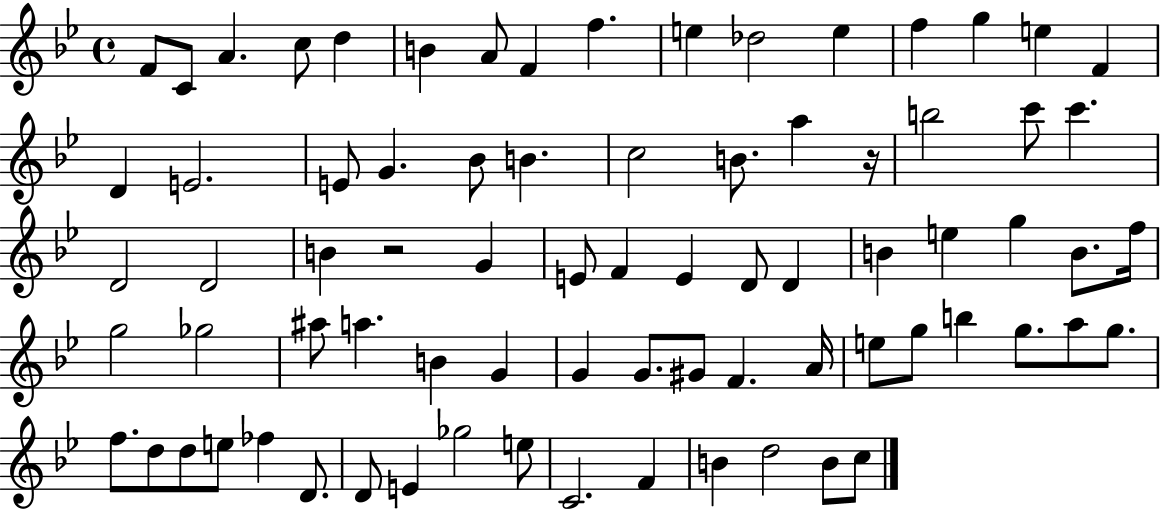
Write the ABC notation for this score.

X:1
T:
M:C
L:1/8
K:Bb
F C A3 c d2 | =B2 A F2 f3 | =e2 _d4 =e2 | f2 g2 =e2 F2 |
D2 =E6 | =E G3 B =B3 | c4 =B3/2 a2 z/2 | =b4 c' c'3 |
D4 D4 | =B2 z4 G2 | =E F2 =E2 D D2 | =B2 =e2 g2 =B3/2 f/2 |
g4 _g4 | ^a =a3 =B2 G2 | G2 G3/2 ^G F3 A/2 | =e g =b2 g3/2 a g3/2 |
f3/2 d d =e _f2 D3/2 | D =E2 _g4 =e | C6 F2 | =B2 d4 =B c |]